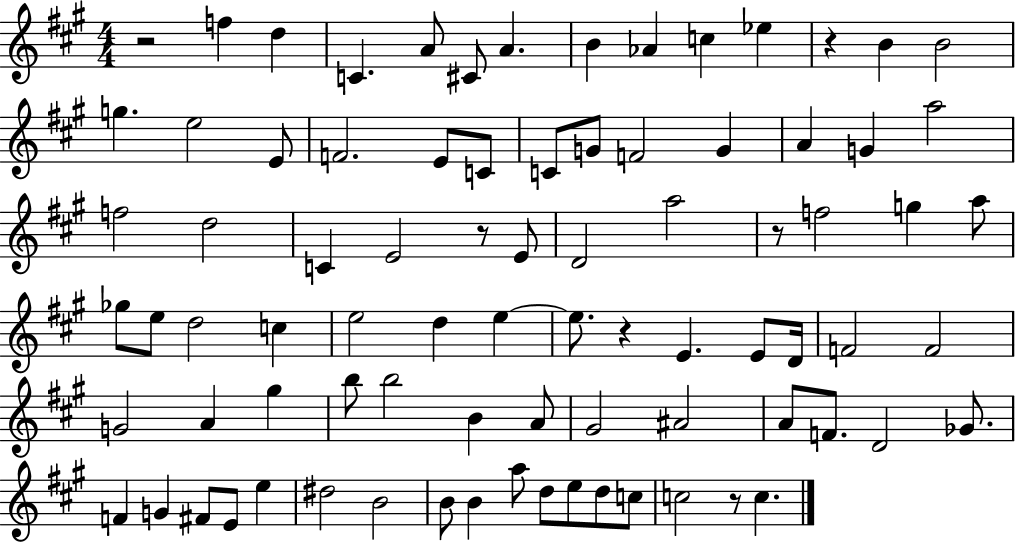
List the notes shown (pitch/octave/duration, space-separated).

R/h F5/q D5/q C4/q. A4/e C#4/e A4/q. B4/q Ab4/q C5/q Eb5/q R/q B4/q B4/h G5/q. E5/h E4/e F4/h. E4/e C4/e C4/e G4/e F4/h G4/q A4/q G4/q A5/h F5/h D5/h C4/q E4/h R/e E4/e D4/h A5/h R/e F5/h G5/q A5/e Gb5/e E5/e D5/h C5/q E5/h D5/q E5/q E5/e. R/q E4/q. E4/e D4/s F4/h F4/h G4/h A4/q G#5/q B5/e B5/h B4/q A4/e G#4/h A#4/h A4/e F4/e. D4/h Gb4/e. F4/q G4/q F#4/e E4/e E5/q D#5/h B4/h B4/e B4/q A5/e D5/e E5/e D5/e C5/e C5/h R/e C5/q.